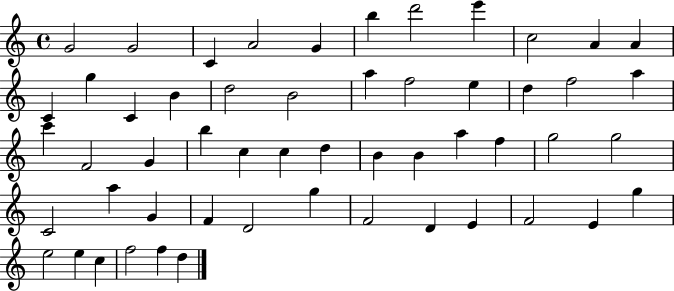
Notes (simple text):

G4/h G4/h C4/q A4/h G4/q B5/q D6/h E6/q C5/h A4/q A4/q C4/q G5/q C4/q B4/q D5/h B4/h A5/q F5/h E5/q D5/q F5/h A5/q C6/q F4/h G4/q B5/q C5/q C5/q D5/q B4/q B4/q A5/q F5/q G5/h G5/h C4/h A5/q G4/q F4/q D4/h G5/q F4/h D4/q E4/q F4/h E4/q G5/q E5/h E5/q C5/q F5/h F5/q D5/q